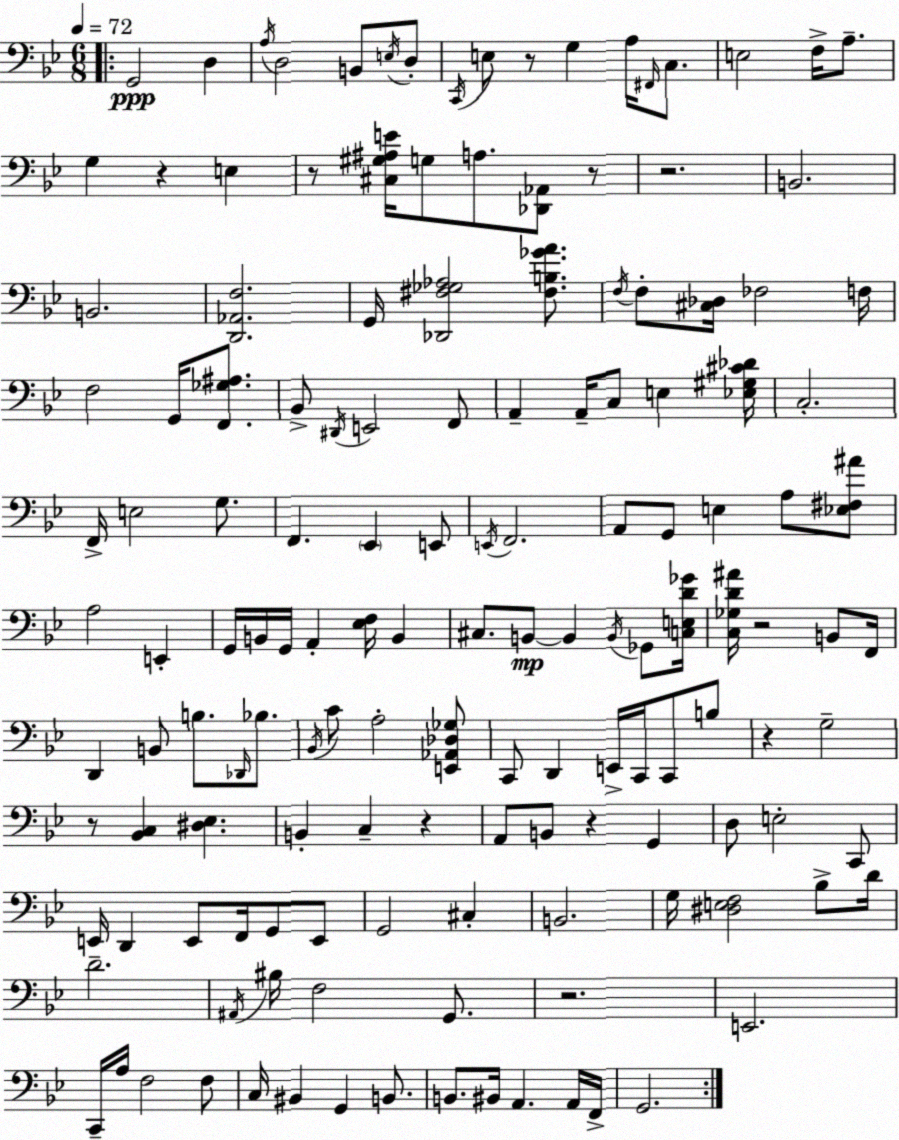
X:1
T:
M:6/8
L:1/8
Q:1/4=72
K:Gm clef=bass
|: !ppp!G,,4 D,2 | {/A,/2} D,4 =B,, {/=E,/2} .D, | {/C,,/2} =E, z G,2 A,/2 {^F,,/2} C,3/2 | =E,4 !accent!F,/2 !tenuto!A,3/2 |
G,2 z2 =E,2 | z [^C,^G,^A,=E]/2 =G, =A,3/2 [_D,,_A,,] z | z6 | =B,,6 |
=B,,6 | [D,,_A,,F,]6 | G,,/2 [_D,,^F,_G,_A,]4 [^F,=B,_G=A]3/2 | {/F,/2} .F, [^C,_D,]/2 _F,4 =F,/2 |
F,4 G,,/2 [F,,_G,^A,]3/2 | !accent!B,, {/^D,,/2} =E,,4 F,, | !tenuto!A,,2 !tenuto!A,,/2 C, =E,2 [_E,^G,^C_D]/2 | .C,6 |
!accent!F,,/2 =E,4 G,3/2 | F,,3 E,,2 =E,, | {/=E,,/2} F,,6 | A,, G,, =E,2 A, [_E,^F,^A] |
A,4 .=E,,2 | G,,/2 =B,,/2 G,,/2 .A,,2 [E,F,]/2 =B,,2 | ^C,3/2 !mp!=B,,- =B,,2 {/=B,,/2} _G,, [=C,=E,D_G]/2 | [C,_G,D^A]/2 z4 =B,, F,,/2 |
D,,2 =B,, =B,3/2 {_D,,/2} _B,3/2 | {/B,,/2} C .A,4 [=E,,_A,,_D,_G,] | C,, D,,2 !accent!=E,,/2 C,,/2 C,, =B, | z2 !tenuto!G,4 |
z [B,,C,]2 [^D,E,]3 | .=B,,2 !tenuto!C,2 z2 | A,, =B,, z2 G,,2 | D, .=E,4 C,, |
=E,,/2 D,,2 =E,, F,,/2 G,, =E,, | G,,4 .^C,2 | =B,,6 | G,/2 [^D,=E,F,]4 !accent!B, =D/2 |
!tenuto!D6 | {/^A,,/2} ^B,/2 F,4 G,,3/2 | z6 | =E,,6 |
!tenuto!C,,/2 A,/2 F,4 F, | C,/2 ^B,,2 G,,2 =B,,3/2 | =B,,3/2 ^B,,/2 A,,3 A,,/2 !accent!F,,/2 | G,,6 :|